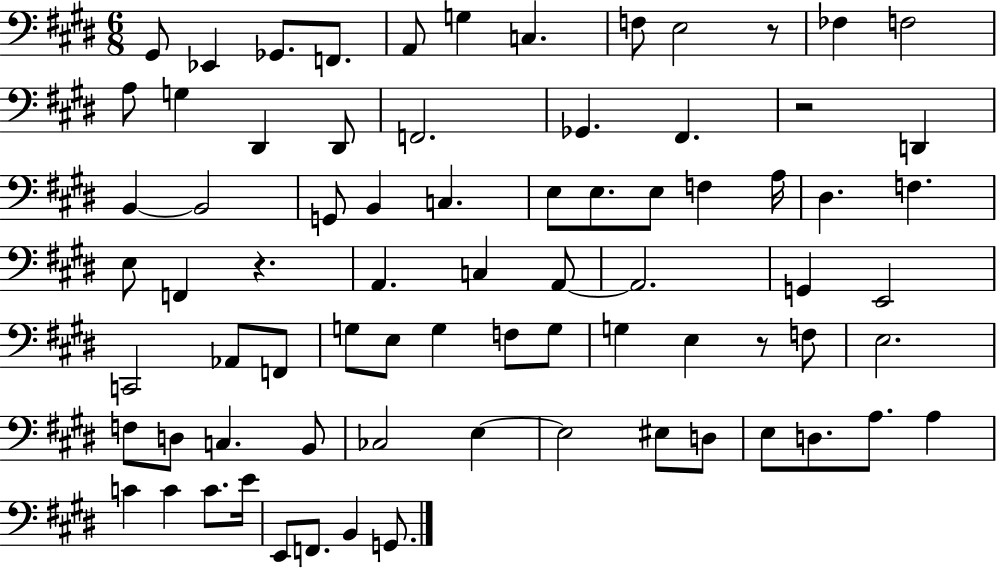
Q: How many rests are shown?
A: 4